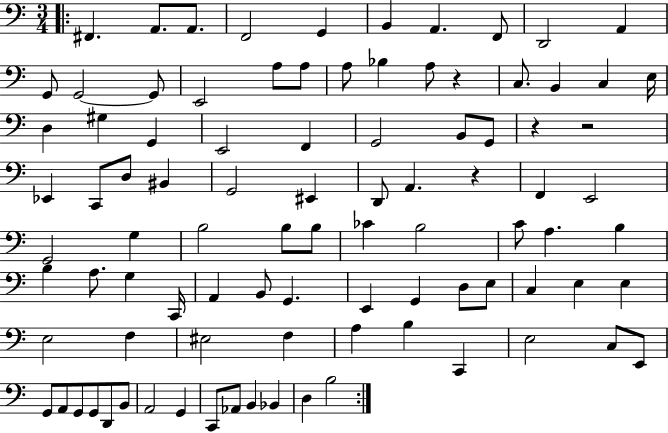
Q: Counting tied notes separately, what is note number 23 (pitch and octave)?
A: E3